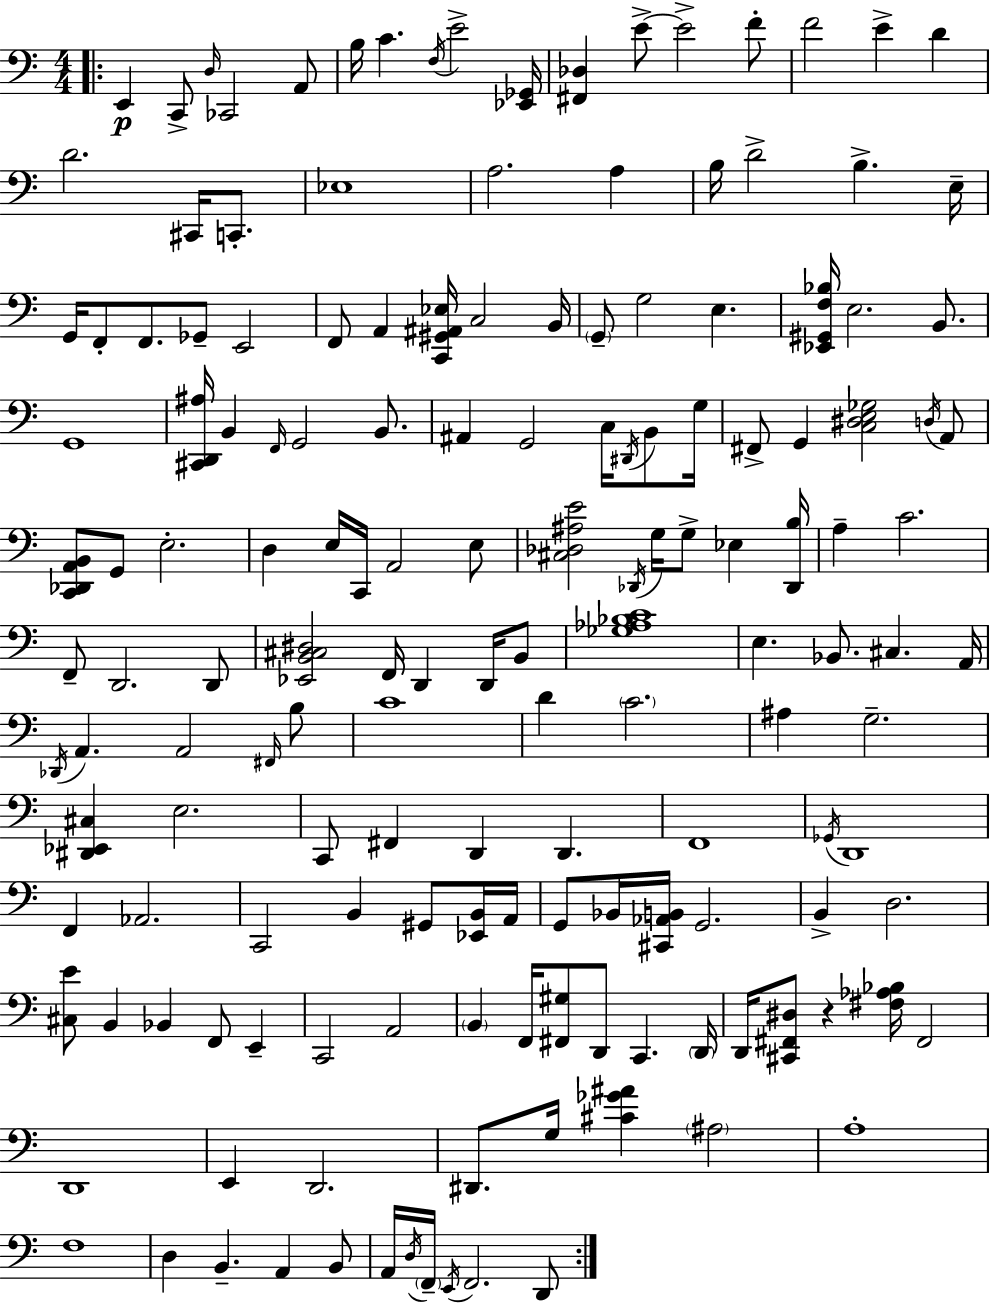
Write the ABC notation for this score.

X:1
T:
M:4/4
L:1/8
K:C clef=bass
|: !p!E,,2 !accent!C,, {D,/2} _C,,4 A,, | B,/2 C3 {/F,/2} !accent!E4 [_E,,_G,,]/2 | [^F,,_D,]2 !accent!E- !accent!E4 .=F | F4 !accent!E2 D2 |
D6 ^C,,/2 .=C,,3/2 | _E,8 | A,6 A,2 | B,/2 !accent!D4 !accent!B,3 !tenuto!E,/2 |
G,,/2 .F,, F,,3/2 !tenuto!_G,, E,,4 | F,, A,,2 [C,,^G,,^A,,_E,]/2 C,4 B,,/2 | !tenuto!G,, G,4 E,3 | [_E,,^G,,F,_B,]/2 =E,6 =B,,3/2 |
G,,8 | [^C,,D,,^A,]/2 B,,2 {F,,/2} G,,4 B,,3/2 | ^A,,2 G,,4 C,/2 {/^D,,/2} B,, G,/2 | !accent!^F,, G,,2 [C,^D,E,_G,]4 {/=D,/2} A,, |
[C,,_D,,A,,B,,] G,, .E,6 | D,2 E,/2 C,,/2 A,,4 E, | [^C,_D,^A,E]4 {/_D,,/2} G,/2 !accent!G, _E,2 [_D,,B,]/2 | !tenuto!A,2 C6 |
!tenuto!F,, D,,6 D,, | [_E,,B,,^C,^D,]4 F,,/2 =D,,2 =D,,/2 B,, | [_G,_A,_B,C]8 | E,3 _B,,3/2 ^C,3 A,,/2 |
{/_D,,/2} A,,3 A,,4 {^F,,/2} B, | C8 | D2 C6 | ^A,2 !tenuto!G,6 |
[^D,,_E,,^C,]2 =E,6 | C,, ^F,,2 D,,2 D,,3 | F,,8 | {/_G,,/2} D,,8 |
F,,2 _A,,6 | C,,4 B,,2 ^G,, [_E,,B,,]/2 A,,/2 | G,, _B,,/2 [^C,,_A,,=B,,]/2 G,,6 | !accent!B,,2 D,6 |
[^C,E] B,,2 _B,,2 F,, !tenuto!E,,2 | C,,4 A,,4 | B,,2 F,,/2 [^F,,^G,] D,, C,,3 D,,/2 | D,,/2 [^C,,^F,,^D,] z2 [^F,_A,_B,]/2 ^F,,4 |
D,,8 | E,,2 D,,6 | ^D,,3/2 G,/2 [^C_G^A]2 ^A,4 | .A,8 |
F,8 | D,2 !tenuto!B,,3 A,,2 B,, | A,,/2 {/D,/2} !tenuto!F,,/2 {/E,,/2} F,,6 D,, :|